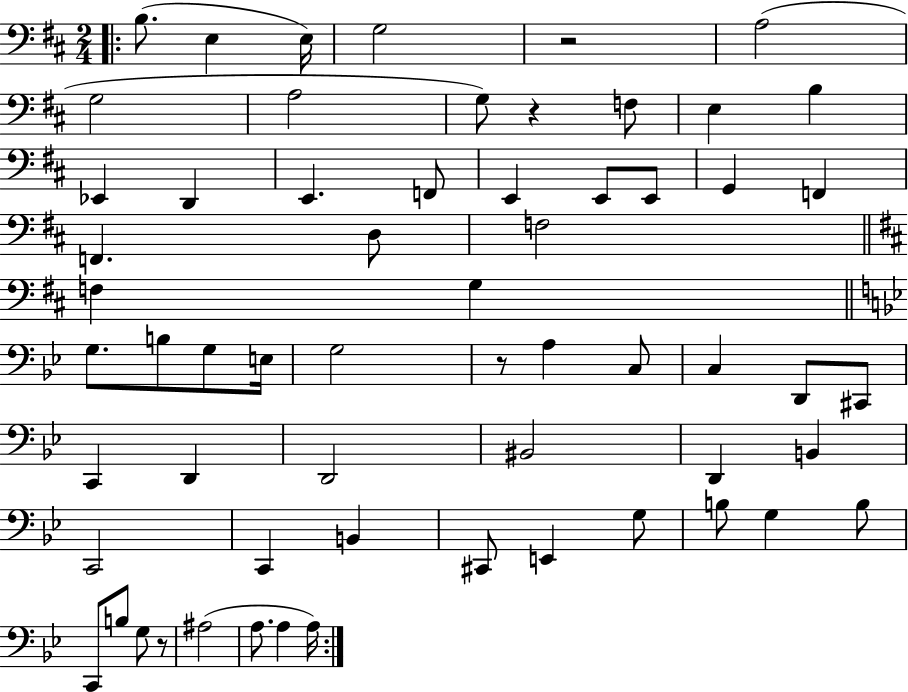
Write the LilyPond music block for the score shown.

{
  \clef bass
  \numericTimeSignature
  \time 2/4
  \key d \major
  \repeat volta 2 { \bar ".|:" b8.( e4 e16) | g2 | r2 | a2( | \break g2 | a2 | g8) r4 f8 | e4 b4 | \break ees,4 d,4 | e,4. f,8 | e,4 e,8 e,8 | g,4 f,4 | \break f,4. d8 | f2 | \bar "||" \break \key b \minor f4 g4 | \bar "||" \break \key bes \major g8. b8 g8 e16 | g2 | r8 a4 c8 | c4 d,8 cis,8 | \break c,4 d,4 | d,2 | bis,2 | d,4 b,4 | \break c,2 | c,4 b,4 | cis,8 e,4 g8 | b8 g4 b8 | \break c,8 b8 g8 r8 | ais2( | a8. a4 a16) | }
}